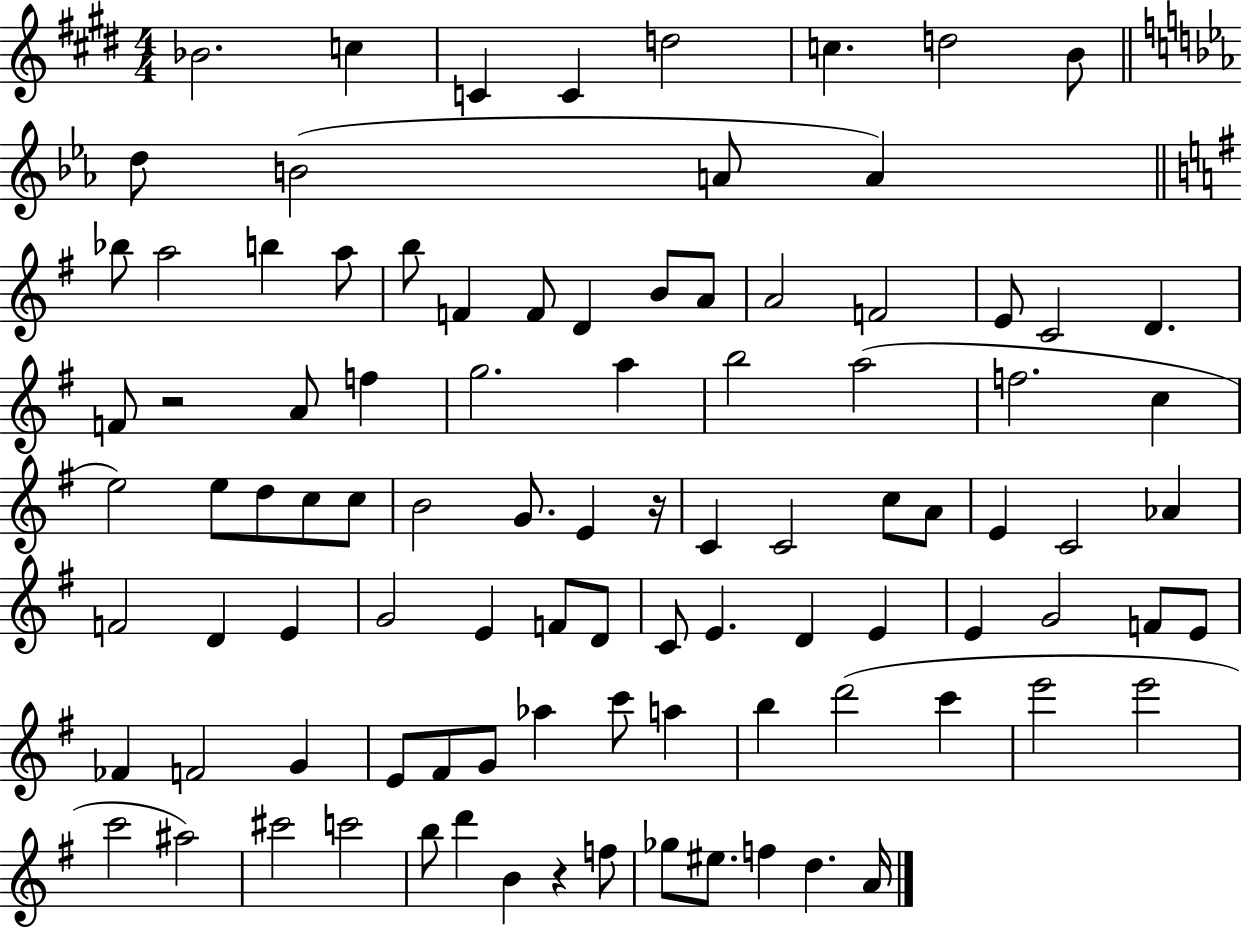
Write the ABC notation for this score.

X:1
T:
M:4/4
L:1/8
K:E
_B6 =c2 | =C2 =C2 =d4 | =c3 =d4 B ||
K:Eb
d (=B4 =A =A2) ||
K:G
_b a4 =b2 a | b =F2 =F D2 B A | A4 =F4 | E C4 D3 |
=F z4 A =f2 | g6 a2 | b4 (a4 | =f6 c2 |
e4) e d c c | B4 G3/2 E2 z/2 | C2 C4 c A | E2 C4 _A2 |
=F4 D2 E2 | G4 E2 =F D | C E3 D2 E2 | E2 G4 =F E |
_F2 =F4 G2 | E F G _a2 c' =a2 | b2 (d'4 c'2 | e'4 e'4 |
c'4 ^a4) | ^c'4 =c'4 | b d'2 B2 z2 =f | _g ^e3/2 =f2 d3 A/2 |]